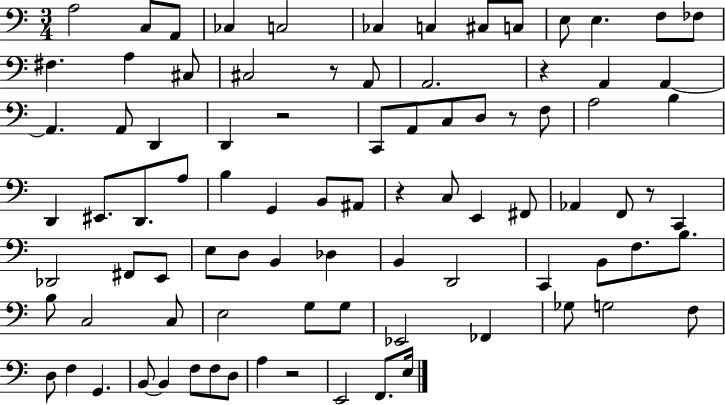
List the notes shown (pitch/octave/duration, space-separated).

A3/h C3/e A2/e Cb3/q C3/h Cb3/q C3/q C#3/e C3/e E3/e E3/q. F3/e Fb3/e F#3/q. A3/q C#3/e C#3/h R/e A2/e A2/h. R/q A2/q A2/q A2/q. A2/e D2/q D2/q R/h C2/e A2/e C3/e D3/e R/e F3/e A3/h B3/q D2/q E#2/e. D2/e. A3/e B3/q G2/q B2/e A#2/e R/q C3/e E2/q F#2/e Ab2/q F2/e R/e C2/q Db2/h F#2/e E2/e E3/e D3/e B2/q Db3/q B2/q D2/h C2/q B2/e F3/e. B3/e. B3/e C3/h C3/e E3/h G3/e G3/e Eb2/h Fb2/q Gb3/e G3/h F3/e D3/e F3/q G2/q. B2/e B2/q F3/e F3/e D3/e A3/q R/h E2/h F2/e. E3/s